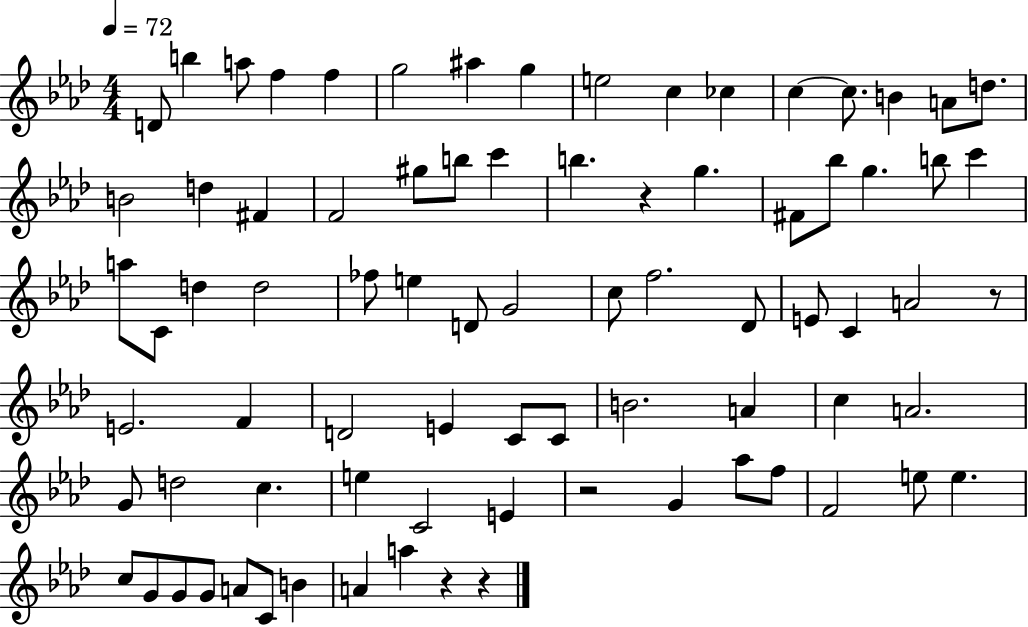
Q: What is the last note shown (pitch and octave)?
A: A5